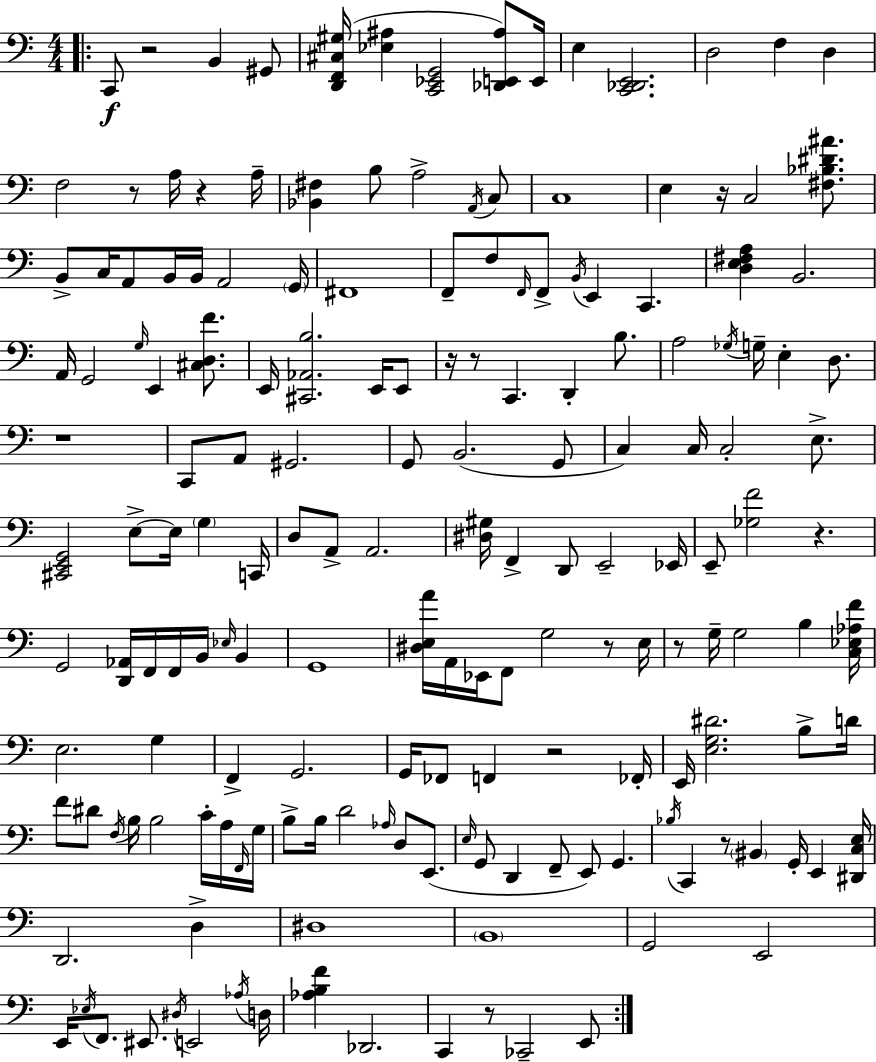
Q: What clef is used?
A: bass